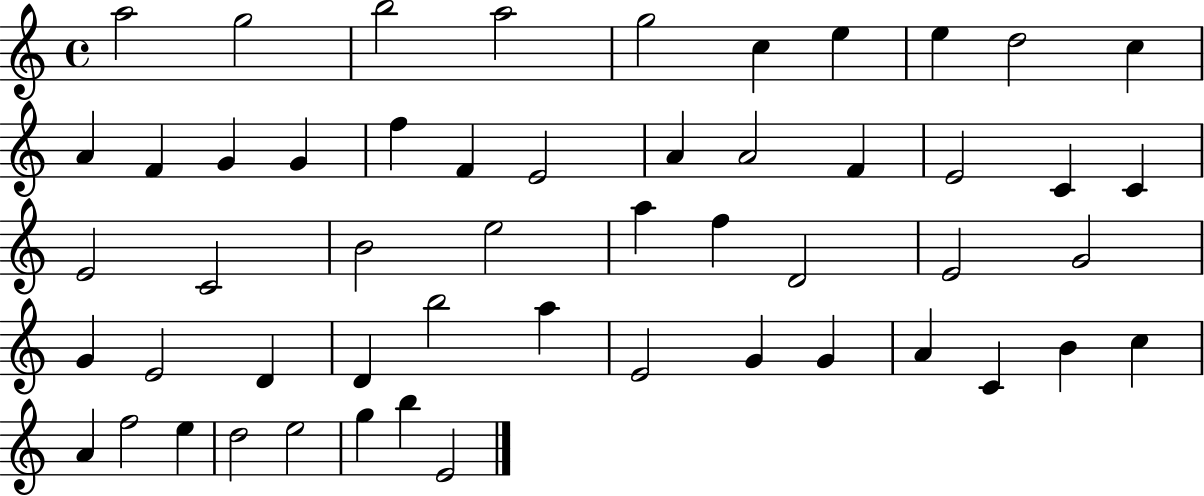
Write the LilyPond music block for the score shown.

{
  \clef treble
  \time 4/4
  \defaultTimeSignature
  \key c \major
  a''2 g''2 | b''2 a''2 | g''2 c''4 e''4 | e''4 d''2 c''4 | \break a'4 f'4 g'4 g'4 | f''4 f'4 e'2 | a'4 a'2 f'4 | e'2 c'4 c'4 | \break e'2 c'2 | b'2 e''2 | a''4 f''4 d'2 | e'2 g'2 | \break g'4 e'2 d'4 | d'4 b''2 a''4 | e'2 g'4 g'4 | a'4 c'4 b'4 c''4 | \break a'4 f''2 e''4 | d''2 e''2 | g''4 b''4 e'2 | \bar "|."
}